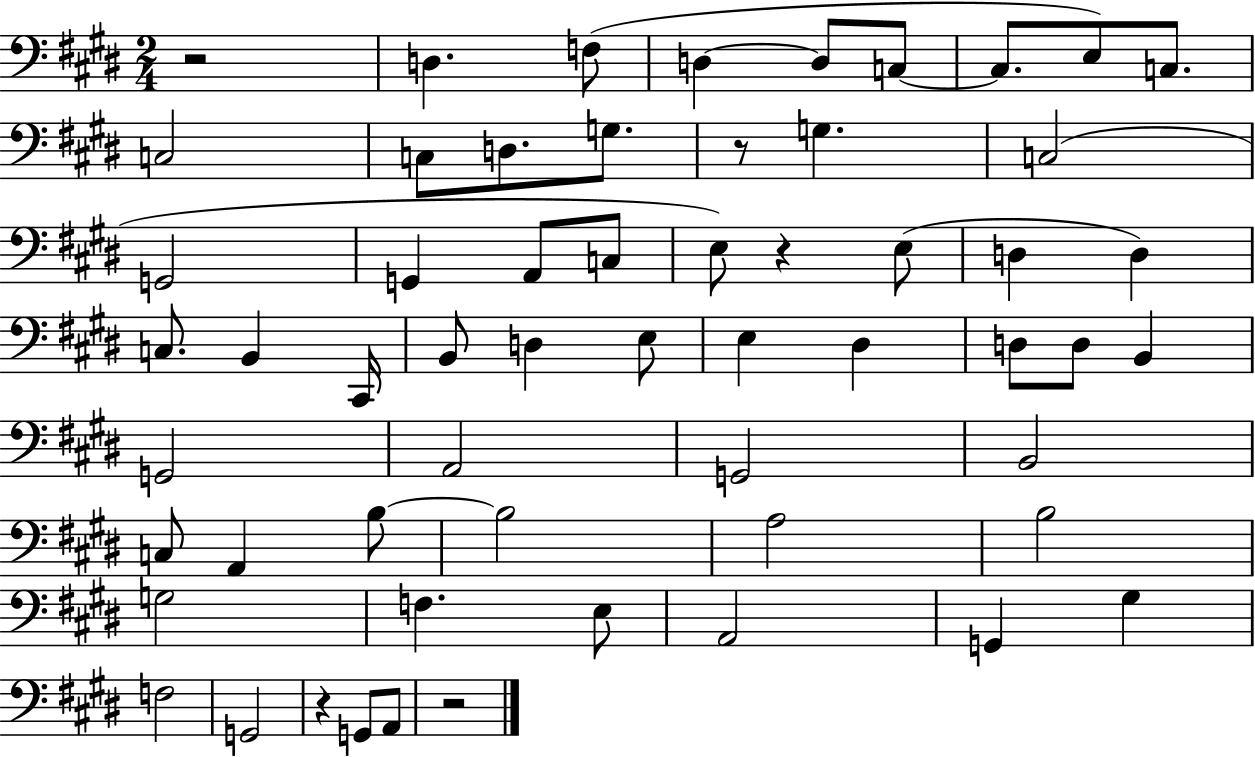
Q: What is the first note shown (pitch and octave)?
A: D3